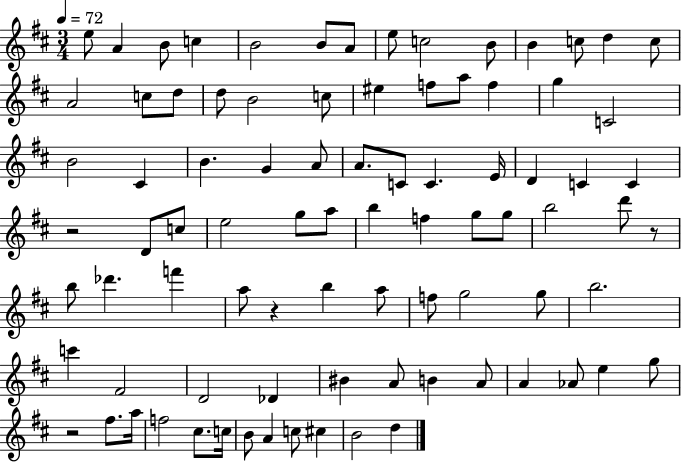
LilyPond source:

{
  \clef treble
  \numericTimeSignature
  \time 3/4
  \key d \major
  \tempo 4 = 72
  e''8 a'4 b'8 c''4 | b'2 b'8 a'8 | e''8 c''2 b'8 | b'4 c''8 d''4 c''8 | \break a'2 c''8 d''8 | d''8 b'2 c''8 | eis''4 f''8 a''8 f''4 | g''4 c'2 | \break b'2 cis'4 | b'4. g'4 a'8 | a'8. c'8 c'4. e'16 | d'4 c'4 c'4 | \break r2 d'8 c''8 | e''2 g''8 a''8 | b''4 f''4 g''8 g''8 | b''2 d'''8 r8 | \break b''8 des'''4. f'''4 | a''8 r4 b''4 a''8 | f''8 g''2 g''8 | b''2. | \break c'''4 fis'2 | d'2 des'4 | bis'4 a'8 b'4 a'8 | a'4 aes'8 e''4 g''8 | \break r2 fis''8. a''16 | f''2 cis''8. c''16 | b'8 a'4 c''8 cis''4 | b'2 d''4 | \break \bar "|."
}